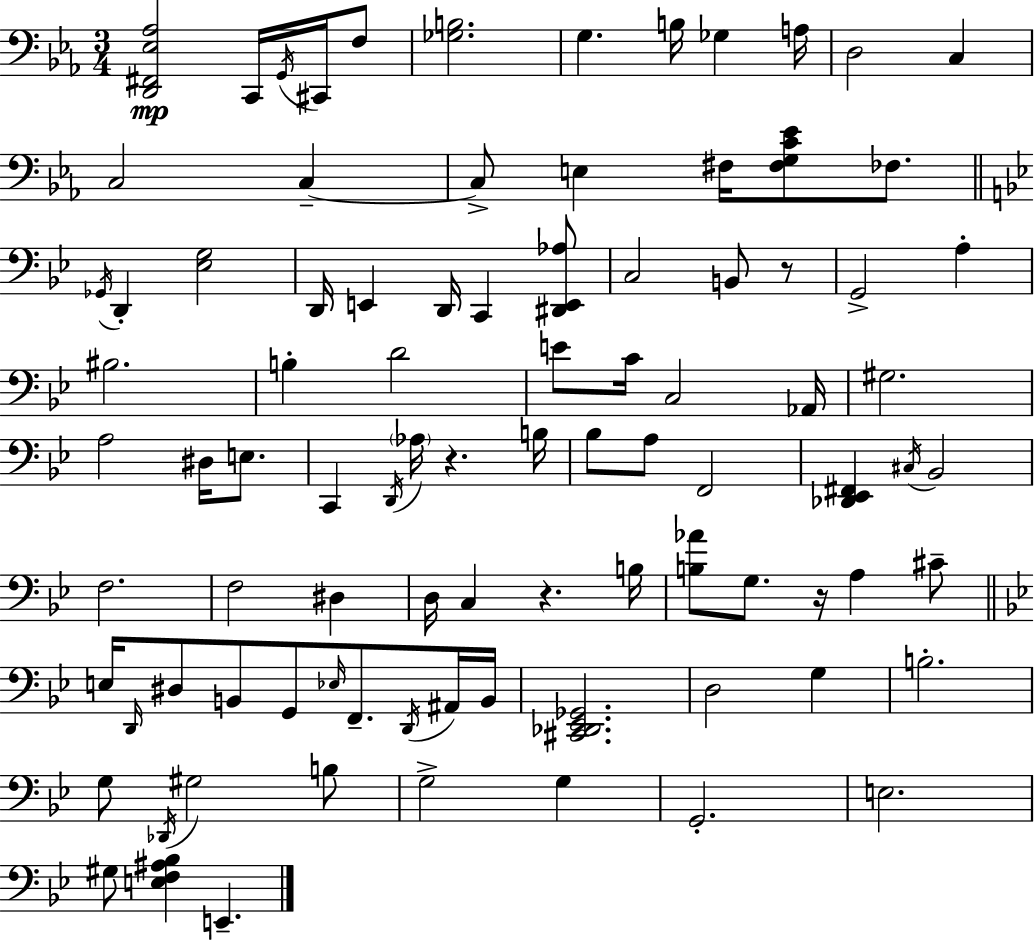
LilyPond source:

{
  \clef bass
  \numericTimeSignature
  \time 3/4
  \key ees \major
  <d, fis, ees aes>2\mp c,16 \acciaccatura { g,16 } cis,16 f8 | <ges b>2. | g4. b16 ges4 a16 | d2 c4 | \break c2 c4--~ | c8-> e4 fis16 <fis g c' ees'>8 fes8. | \bar "||" \break \key g \minor \acciaccatura { ges,16 } d,4-. <ees g>2 | d,16 e,4 d,16 c,4 <dis, e, aes>8 | c2 b,8 r8 | g,2-> a4-. | \break bis2. | b4-. d'2 | e'8 c'16 c2 aes,16 | gis2. | \break a2 dis16 e8. | c,4 \acciaccatura { d,16 } \parenthesize aes16 r4. b16 | bes8 a8 f,2 | <des, ees, fis,>4 \acciaccatura { cis16 } bes,2 | \break f2. | f2 dis4 | d16 c4 r4. b16 | <b aes'>8 g8. r16 a4 cis'8-- | \break \bar "||" \break \key bes \major e16 \grace { d,16 } dis8 b,8 g,8 \grace { ees16 } f,8.-- \acciaccatura { d,16 } ais,16 b,16 | <cis, des, ees, ges,>2. | d2 g4 | b2.-. | \break g8 \acciaccatura { des,16 } gis2 b8 | g2-> g4 | g,2.-. | e2. | \break gis8 <e f ais bes>4 e,4.-- | \bar "|."
}